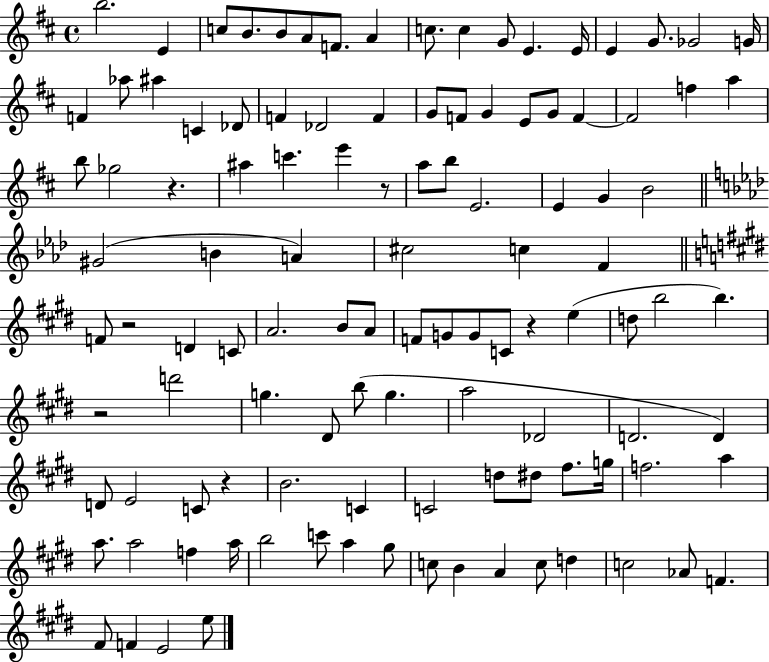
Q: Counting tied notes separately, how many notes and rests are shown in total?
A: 112